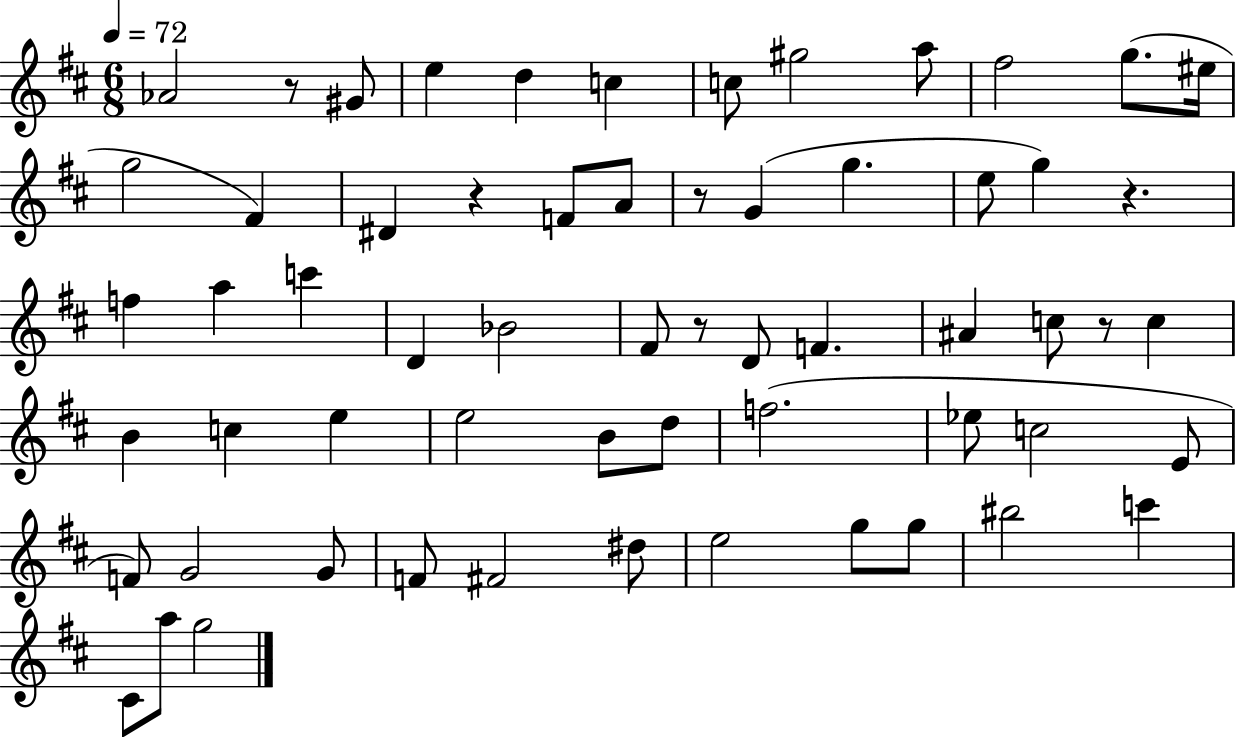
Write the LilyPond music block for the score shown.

{
  \clef treble
  \numericTimeSignature
  \time 6/8
  \key d \major
  \tempo 4 = 72
  aes'2 r8 gis'8 | e''4 d''4 c''4 | c''8 gis''2 a''8 | fis''2 g''8.( eis''16 | \break g''2 fis'4) | dis'4 r4 f'8 a'8 | r8 g'4( g''4. | e''8 g''4) r4. | \break f''4 a''4 c'''4 | d'4 bes'2 | fis'8 r8 d'8 f'4. | ais'4 c''8 r8 c''4 | \break b'4 c''4 e''4 | e''2 b'8 d''8 | f''2.( | ees''8 c''2 e'8 | \break f'8) g'2 g'8 | f'8 fis'2 dis''8 | e''2 g''8 g''8 | bis''2 c'''4 | \break cis'8 a''8 g''2 | \bar "|."
}